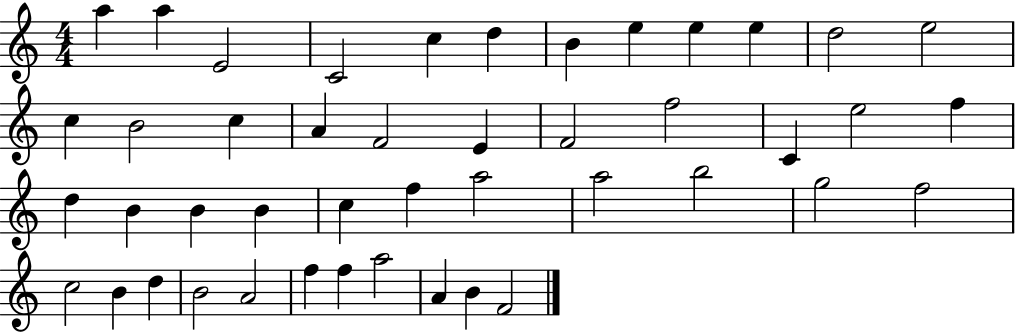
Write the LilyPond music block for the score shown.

{
  \clef treble
  \numericTimeSignature
  \time 4/4
  \key c \major
  a''4 a''4 e'2 | c'2 c''4 d''4 | b'4 e''4 e''4 e''4 | d''2 e''2 | \break c''4 b'2 c''4 | a'4 f'2 e'4 | f'2 f''2 | c'4 e''2 f''4 | \break d''4 b'4 b'4 b'4 | c''4 f''4 a''2 | a''2 b''2 | g''2 f''2 | \break c''2 b'4 d''4 | b'2 a'2 | f''4 f''4 a''2 | a'4 b'4 f'2 | \break \bar "|."
}